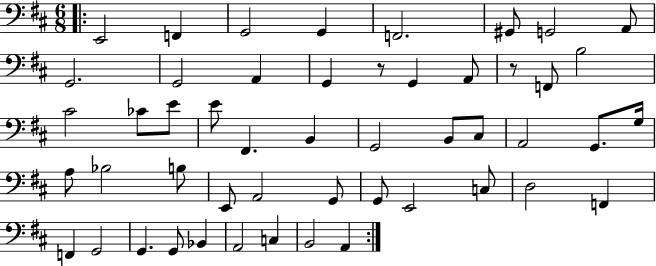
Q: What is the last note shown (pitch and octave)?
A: A2